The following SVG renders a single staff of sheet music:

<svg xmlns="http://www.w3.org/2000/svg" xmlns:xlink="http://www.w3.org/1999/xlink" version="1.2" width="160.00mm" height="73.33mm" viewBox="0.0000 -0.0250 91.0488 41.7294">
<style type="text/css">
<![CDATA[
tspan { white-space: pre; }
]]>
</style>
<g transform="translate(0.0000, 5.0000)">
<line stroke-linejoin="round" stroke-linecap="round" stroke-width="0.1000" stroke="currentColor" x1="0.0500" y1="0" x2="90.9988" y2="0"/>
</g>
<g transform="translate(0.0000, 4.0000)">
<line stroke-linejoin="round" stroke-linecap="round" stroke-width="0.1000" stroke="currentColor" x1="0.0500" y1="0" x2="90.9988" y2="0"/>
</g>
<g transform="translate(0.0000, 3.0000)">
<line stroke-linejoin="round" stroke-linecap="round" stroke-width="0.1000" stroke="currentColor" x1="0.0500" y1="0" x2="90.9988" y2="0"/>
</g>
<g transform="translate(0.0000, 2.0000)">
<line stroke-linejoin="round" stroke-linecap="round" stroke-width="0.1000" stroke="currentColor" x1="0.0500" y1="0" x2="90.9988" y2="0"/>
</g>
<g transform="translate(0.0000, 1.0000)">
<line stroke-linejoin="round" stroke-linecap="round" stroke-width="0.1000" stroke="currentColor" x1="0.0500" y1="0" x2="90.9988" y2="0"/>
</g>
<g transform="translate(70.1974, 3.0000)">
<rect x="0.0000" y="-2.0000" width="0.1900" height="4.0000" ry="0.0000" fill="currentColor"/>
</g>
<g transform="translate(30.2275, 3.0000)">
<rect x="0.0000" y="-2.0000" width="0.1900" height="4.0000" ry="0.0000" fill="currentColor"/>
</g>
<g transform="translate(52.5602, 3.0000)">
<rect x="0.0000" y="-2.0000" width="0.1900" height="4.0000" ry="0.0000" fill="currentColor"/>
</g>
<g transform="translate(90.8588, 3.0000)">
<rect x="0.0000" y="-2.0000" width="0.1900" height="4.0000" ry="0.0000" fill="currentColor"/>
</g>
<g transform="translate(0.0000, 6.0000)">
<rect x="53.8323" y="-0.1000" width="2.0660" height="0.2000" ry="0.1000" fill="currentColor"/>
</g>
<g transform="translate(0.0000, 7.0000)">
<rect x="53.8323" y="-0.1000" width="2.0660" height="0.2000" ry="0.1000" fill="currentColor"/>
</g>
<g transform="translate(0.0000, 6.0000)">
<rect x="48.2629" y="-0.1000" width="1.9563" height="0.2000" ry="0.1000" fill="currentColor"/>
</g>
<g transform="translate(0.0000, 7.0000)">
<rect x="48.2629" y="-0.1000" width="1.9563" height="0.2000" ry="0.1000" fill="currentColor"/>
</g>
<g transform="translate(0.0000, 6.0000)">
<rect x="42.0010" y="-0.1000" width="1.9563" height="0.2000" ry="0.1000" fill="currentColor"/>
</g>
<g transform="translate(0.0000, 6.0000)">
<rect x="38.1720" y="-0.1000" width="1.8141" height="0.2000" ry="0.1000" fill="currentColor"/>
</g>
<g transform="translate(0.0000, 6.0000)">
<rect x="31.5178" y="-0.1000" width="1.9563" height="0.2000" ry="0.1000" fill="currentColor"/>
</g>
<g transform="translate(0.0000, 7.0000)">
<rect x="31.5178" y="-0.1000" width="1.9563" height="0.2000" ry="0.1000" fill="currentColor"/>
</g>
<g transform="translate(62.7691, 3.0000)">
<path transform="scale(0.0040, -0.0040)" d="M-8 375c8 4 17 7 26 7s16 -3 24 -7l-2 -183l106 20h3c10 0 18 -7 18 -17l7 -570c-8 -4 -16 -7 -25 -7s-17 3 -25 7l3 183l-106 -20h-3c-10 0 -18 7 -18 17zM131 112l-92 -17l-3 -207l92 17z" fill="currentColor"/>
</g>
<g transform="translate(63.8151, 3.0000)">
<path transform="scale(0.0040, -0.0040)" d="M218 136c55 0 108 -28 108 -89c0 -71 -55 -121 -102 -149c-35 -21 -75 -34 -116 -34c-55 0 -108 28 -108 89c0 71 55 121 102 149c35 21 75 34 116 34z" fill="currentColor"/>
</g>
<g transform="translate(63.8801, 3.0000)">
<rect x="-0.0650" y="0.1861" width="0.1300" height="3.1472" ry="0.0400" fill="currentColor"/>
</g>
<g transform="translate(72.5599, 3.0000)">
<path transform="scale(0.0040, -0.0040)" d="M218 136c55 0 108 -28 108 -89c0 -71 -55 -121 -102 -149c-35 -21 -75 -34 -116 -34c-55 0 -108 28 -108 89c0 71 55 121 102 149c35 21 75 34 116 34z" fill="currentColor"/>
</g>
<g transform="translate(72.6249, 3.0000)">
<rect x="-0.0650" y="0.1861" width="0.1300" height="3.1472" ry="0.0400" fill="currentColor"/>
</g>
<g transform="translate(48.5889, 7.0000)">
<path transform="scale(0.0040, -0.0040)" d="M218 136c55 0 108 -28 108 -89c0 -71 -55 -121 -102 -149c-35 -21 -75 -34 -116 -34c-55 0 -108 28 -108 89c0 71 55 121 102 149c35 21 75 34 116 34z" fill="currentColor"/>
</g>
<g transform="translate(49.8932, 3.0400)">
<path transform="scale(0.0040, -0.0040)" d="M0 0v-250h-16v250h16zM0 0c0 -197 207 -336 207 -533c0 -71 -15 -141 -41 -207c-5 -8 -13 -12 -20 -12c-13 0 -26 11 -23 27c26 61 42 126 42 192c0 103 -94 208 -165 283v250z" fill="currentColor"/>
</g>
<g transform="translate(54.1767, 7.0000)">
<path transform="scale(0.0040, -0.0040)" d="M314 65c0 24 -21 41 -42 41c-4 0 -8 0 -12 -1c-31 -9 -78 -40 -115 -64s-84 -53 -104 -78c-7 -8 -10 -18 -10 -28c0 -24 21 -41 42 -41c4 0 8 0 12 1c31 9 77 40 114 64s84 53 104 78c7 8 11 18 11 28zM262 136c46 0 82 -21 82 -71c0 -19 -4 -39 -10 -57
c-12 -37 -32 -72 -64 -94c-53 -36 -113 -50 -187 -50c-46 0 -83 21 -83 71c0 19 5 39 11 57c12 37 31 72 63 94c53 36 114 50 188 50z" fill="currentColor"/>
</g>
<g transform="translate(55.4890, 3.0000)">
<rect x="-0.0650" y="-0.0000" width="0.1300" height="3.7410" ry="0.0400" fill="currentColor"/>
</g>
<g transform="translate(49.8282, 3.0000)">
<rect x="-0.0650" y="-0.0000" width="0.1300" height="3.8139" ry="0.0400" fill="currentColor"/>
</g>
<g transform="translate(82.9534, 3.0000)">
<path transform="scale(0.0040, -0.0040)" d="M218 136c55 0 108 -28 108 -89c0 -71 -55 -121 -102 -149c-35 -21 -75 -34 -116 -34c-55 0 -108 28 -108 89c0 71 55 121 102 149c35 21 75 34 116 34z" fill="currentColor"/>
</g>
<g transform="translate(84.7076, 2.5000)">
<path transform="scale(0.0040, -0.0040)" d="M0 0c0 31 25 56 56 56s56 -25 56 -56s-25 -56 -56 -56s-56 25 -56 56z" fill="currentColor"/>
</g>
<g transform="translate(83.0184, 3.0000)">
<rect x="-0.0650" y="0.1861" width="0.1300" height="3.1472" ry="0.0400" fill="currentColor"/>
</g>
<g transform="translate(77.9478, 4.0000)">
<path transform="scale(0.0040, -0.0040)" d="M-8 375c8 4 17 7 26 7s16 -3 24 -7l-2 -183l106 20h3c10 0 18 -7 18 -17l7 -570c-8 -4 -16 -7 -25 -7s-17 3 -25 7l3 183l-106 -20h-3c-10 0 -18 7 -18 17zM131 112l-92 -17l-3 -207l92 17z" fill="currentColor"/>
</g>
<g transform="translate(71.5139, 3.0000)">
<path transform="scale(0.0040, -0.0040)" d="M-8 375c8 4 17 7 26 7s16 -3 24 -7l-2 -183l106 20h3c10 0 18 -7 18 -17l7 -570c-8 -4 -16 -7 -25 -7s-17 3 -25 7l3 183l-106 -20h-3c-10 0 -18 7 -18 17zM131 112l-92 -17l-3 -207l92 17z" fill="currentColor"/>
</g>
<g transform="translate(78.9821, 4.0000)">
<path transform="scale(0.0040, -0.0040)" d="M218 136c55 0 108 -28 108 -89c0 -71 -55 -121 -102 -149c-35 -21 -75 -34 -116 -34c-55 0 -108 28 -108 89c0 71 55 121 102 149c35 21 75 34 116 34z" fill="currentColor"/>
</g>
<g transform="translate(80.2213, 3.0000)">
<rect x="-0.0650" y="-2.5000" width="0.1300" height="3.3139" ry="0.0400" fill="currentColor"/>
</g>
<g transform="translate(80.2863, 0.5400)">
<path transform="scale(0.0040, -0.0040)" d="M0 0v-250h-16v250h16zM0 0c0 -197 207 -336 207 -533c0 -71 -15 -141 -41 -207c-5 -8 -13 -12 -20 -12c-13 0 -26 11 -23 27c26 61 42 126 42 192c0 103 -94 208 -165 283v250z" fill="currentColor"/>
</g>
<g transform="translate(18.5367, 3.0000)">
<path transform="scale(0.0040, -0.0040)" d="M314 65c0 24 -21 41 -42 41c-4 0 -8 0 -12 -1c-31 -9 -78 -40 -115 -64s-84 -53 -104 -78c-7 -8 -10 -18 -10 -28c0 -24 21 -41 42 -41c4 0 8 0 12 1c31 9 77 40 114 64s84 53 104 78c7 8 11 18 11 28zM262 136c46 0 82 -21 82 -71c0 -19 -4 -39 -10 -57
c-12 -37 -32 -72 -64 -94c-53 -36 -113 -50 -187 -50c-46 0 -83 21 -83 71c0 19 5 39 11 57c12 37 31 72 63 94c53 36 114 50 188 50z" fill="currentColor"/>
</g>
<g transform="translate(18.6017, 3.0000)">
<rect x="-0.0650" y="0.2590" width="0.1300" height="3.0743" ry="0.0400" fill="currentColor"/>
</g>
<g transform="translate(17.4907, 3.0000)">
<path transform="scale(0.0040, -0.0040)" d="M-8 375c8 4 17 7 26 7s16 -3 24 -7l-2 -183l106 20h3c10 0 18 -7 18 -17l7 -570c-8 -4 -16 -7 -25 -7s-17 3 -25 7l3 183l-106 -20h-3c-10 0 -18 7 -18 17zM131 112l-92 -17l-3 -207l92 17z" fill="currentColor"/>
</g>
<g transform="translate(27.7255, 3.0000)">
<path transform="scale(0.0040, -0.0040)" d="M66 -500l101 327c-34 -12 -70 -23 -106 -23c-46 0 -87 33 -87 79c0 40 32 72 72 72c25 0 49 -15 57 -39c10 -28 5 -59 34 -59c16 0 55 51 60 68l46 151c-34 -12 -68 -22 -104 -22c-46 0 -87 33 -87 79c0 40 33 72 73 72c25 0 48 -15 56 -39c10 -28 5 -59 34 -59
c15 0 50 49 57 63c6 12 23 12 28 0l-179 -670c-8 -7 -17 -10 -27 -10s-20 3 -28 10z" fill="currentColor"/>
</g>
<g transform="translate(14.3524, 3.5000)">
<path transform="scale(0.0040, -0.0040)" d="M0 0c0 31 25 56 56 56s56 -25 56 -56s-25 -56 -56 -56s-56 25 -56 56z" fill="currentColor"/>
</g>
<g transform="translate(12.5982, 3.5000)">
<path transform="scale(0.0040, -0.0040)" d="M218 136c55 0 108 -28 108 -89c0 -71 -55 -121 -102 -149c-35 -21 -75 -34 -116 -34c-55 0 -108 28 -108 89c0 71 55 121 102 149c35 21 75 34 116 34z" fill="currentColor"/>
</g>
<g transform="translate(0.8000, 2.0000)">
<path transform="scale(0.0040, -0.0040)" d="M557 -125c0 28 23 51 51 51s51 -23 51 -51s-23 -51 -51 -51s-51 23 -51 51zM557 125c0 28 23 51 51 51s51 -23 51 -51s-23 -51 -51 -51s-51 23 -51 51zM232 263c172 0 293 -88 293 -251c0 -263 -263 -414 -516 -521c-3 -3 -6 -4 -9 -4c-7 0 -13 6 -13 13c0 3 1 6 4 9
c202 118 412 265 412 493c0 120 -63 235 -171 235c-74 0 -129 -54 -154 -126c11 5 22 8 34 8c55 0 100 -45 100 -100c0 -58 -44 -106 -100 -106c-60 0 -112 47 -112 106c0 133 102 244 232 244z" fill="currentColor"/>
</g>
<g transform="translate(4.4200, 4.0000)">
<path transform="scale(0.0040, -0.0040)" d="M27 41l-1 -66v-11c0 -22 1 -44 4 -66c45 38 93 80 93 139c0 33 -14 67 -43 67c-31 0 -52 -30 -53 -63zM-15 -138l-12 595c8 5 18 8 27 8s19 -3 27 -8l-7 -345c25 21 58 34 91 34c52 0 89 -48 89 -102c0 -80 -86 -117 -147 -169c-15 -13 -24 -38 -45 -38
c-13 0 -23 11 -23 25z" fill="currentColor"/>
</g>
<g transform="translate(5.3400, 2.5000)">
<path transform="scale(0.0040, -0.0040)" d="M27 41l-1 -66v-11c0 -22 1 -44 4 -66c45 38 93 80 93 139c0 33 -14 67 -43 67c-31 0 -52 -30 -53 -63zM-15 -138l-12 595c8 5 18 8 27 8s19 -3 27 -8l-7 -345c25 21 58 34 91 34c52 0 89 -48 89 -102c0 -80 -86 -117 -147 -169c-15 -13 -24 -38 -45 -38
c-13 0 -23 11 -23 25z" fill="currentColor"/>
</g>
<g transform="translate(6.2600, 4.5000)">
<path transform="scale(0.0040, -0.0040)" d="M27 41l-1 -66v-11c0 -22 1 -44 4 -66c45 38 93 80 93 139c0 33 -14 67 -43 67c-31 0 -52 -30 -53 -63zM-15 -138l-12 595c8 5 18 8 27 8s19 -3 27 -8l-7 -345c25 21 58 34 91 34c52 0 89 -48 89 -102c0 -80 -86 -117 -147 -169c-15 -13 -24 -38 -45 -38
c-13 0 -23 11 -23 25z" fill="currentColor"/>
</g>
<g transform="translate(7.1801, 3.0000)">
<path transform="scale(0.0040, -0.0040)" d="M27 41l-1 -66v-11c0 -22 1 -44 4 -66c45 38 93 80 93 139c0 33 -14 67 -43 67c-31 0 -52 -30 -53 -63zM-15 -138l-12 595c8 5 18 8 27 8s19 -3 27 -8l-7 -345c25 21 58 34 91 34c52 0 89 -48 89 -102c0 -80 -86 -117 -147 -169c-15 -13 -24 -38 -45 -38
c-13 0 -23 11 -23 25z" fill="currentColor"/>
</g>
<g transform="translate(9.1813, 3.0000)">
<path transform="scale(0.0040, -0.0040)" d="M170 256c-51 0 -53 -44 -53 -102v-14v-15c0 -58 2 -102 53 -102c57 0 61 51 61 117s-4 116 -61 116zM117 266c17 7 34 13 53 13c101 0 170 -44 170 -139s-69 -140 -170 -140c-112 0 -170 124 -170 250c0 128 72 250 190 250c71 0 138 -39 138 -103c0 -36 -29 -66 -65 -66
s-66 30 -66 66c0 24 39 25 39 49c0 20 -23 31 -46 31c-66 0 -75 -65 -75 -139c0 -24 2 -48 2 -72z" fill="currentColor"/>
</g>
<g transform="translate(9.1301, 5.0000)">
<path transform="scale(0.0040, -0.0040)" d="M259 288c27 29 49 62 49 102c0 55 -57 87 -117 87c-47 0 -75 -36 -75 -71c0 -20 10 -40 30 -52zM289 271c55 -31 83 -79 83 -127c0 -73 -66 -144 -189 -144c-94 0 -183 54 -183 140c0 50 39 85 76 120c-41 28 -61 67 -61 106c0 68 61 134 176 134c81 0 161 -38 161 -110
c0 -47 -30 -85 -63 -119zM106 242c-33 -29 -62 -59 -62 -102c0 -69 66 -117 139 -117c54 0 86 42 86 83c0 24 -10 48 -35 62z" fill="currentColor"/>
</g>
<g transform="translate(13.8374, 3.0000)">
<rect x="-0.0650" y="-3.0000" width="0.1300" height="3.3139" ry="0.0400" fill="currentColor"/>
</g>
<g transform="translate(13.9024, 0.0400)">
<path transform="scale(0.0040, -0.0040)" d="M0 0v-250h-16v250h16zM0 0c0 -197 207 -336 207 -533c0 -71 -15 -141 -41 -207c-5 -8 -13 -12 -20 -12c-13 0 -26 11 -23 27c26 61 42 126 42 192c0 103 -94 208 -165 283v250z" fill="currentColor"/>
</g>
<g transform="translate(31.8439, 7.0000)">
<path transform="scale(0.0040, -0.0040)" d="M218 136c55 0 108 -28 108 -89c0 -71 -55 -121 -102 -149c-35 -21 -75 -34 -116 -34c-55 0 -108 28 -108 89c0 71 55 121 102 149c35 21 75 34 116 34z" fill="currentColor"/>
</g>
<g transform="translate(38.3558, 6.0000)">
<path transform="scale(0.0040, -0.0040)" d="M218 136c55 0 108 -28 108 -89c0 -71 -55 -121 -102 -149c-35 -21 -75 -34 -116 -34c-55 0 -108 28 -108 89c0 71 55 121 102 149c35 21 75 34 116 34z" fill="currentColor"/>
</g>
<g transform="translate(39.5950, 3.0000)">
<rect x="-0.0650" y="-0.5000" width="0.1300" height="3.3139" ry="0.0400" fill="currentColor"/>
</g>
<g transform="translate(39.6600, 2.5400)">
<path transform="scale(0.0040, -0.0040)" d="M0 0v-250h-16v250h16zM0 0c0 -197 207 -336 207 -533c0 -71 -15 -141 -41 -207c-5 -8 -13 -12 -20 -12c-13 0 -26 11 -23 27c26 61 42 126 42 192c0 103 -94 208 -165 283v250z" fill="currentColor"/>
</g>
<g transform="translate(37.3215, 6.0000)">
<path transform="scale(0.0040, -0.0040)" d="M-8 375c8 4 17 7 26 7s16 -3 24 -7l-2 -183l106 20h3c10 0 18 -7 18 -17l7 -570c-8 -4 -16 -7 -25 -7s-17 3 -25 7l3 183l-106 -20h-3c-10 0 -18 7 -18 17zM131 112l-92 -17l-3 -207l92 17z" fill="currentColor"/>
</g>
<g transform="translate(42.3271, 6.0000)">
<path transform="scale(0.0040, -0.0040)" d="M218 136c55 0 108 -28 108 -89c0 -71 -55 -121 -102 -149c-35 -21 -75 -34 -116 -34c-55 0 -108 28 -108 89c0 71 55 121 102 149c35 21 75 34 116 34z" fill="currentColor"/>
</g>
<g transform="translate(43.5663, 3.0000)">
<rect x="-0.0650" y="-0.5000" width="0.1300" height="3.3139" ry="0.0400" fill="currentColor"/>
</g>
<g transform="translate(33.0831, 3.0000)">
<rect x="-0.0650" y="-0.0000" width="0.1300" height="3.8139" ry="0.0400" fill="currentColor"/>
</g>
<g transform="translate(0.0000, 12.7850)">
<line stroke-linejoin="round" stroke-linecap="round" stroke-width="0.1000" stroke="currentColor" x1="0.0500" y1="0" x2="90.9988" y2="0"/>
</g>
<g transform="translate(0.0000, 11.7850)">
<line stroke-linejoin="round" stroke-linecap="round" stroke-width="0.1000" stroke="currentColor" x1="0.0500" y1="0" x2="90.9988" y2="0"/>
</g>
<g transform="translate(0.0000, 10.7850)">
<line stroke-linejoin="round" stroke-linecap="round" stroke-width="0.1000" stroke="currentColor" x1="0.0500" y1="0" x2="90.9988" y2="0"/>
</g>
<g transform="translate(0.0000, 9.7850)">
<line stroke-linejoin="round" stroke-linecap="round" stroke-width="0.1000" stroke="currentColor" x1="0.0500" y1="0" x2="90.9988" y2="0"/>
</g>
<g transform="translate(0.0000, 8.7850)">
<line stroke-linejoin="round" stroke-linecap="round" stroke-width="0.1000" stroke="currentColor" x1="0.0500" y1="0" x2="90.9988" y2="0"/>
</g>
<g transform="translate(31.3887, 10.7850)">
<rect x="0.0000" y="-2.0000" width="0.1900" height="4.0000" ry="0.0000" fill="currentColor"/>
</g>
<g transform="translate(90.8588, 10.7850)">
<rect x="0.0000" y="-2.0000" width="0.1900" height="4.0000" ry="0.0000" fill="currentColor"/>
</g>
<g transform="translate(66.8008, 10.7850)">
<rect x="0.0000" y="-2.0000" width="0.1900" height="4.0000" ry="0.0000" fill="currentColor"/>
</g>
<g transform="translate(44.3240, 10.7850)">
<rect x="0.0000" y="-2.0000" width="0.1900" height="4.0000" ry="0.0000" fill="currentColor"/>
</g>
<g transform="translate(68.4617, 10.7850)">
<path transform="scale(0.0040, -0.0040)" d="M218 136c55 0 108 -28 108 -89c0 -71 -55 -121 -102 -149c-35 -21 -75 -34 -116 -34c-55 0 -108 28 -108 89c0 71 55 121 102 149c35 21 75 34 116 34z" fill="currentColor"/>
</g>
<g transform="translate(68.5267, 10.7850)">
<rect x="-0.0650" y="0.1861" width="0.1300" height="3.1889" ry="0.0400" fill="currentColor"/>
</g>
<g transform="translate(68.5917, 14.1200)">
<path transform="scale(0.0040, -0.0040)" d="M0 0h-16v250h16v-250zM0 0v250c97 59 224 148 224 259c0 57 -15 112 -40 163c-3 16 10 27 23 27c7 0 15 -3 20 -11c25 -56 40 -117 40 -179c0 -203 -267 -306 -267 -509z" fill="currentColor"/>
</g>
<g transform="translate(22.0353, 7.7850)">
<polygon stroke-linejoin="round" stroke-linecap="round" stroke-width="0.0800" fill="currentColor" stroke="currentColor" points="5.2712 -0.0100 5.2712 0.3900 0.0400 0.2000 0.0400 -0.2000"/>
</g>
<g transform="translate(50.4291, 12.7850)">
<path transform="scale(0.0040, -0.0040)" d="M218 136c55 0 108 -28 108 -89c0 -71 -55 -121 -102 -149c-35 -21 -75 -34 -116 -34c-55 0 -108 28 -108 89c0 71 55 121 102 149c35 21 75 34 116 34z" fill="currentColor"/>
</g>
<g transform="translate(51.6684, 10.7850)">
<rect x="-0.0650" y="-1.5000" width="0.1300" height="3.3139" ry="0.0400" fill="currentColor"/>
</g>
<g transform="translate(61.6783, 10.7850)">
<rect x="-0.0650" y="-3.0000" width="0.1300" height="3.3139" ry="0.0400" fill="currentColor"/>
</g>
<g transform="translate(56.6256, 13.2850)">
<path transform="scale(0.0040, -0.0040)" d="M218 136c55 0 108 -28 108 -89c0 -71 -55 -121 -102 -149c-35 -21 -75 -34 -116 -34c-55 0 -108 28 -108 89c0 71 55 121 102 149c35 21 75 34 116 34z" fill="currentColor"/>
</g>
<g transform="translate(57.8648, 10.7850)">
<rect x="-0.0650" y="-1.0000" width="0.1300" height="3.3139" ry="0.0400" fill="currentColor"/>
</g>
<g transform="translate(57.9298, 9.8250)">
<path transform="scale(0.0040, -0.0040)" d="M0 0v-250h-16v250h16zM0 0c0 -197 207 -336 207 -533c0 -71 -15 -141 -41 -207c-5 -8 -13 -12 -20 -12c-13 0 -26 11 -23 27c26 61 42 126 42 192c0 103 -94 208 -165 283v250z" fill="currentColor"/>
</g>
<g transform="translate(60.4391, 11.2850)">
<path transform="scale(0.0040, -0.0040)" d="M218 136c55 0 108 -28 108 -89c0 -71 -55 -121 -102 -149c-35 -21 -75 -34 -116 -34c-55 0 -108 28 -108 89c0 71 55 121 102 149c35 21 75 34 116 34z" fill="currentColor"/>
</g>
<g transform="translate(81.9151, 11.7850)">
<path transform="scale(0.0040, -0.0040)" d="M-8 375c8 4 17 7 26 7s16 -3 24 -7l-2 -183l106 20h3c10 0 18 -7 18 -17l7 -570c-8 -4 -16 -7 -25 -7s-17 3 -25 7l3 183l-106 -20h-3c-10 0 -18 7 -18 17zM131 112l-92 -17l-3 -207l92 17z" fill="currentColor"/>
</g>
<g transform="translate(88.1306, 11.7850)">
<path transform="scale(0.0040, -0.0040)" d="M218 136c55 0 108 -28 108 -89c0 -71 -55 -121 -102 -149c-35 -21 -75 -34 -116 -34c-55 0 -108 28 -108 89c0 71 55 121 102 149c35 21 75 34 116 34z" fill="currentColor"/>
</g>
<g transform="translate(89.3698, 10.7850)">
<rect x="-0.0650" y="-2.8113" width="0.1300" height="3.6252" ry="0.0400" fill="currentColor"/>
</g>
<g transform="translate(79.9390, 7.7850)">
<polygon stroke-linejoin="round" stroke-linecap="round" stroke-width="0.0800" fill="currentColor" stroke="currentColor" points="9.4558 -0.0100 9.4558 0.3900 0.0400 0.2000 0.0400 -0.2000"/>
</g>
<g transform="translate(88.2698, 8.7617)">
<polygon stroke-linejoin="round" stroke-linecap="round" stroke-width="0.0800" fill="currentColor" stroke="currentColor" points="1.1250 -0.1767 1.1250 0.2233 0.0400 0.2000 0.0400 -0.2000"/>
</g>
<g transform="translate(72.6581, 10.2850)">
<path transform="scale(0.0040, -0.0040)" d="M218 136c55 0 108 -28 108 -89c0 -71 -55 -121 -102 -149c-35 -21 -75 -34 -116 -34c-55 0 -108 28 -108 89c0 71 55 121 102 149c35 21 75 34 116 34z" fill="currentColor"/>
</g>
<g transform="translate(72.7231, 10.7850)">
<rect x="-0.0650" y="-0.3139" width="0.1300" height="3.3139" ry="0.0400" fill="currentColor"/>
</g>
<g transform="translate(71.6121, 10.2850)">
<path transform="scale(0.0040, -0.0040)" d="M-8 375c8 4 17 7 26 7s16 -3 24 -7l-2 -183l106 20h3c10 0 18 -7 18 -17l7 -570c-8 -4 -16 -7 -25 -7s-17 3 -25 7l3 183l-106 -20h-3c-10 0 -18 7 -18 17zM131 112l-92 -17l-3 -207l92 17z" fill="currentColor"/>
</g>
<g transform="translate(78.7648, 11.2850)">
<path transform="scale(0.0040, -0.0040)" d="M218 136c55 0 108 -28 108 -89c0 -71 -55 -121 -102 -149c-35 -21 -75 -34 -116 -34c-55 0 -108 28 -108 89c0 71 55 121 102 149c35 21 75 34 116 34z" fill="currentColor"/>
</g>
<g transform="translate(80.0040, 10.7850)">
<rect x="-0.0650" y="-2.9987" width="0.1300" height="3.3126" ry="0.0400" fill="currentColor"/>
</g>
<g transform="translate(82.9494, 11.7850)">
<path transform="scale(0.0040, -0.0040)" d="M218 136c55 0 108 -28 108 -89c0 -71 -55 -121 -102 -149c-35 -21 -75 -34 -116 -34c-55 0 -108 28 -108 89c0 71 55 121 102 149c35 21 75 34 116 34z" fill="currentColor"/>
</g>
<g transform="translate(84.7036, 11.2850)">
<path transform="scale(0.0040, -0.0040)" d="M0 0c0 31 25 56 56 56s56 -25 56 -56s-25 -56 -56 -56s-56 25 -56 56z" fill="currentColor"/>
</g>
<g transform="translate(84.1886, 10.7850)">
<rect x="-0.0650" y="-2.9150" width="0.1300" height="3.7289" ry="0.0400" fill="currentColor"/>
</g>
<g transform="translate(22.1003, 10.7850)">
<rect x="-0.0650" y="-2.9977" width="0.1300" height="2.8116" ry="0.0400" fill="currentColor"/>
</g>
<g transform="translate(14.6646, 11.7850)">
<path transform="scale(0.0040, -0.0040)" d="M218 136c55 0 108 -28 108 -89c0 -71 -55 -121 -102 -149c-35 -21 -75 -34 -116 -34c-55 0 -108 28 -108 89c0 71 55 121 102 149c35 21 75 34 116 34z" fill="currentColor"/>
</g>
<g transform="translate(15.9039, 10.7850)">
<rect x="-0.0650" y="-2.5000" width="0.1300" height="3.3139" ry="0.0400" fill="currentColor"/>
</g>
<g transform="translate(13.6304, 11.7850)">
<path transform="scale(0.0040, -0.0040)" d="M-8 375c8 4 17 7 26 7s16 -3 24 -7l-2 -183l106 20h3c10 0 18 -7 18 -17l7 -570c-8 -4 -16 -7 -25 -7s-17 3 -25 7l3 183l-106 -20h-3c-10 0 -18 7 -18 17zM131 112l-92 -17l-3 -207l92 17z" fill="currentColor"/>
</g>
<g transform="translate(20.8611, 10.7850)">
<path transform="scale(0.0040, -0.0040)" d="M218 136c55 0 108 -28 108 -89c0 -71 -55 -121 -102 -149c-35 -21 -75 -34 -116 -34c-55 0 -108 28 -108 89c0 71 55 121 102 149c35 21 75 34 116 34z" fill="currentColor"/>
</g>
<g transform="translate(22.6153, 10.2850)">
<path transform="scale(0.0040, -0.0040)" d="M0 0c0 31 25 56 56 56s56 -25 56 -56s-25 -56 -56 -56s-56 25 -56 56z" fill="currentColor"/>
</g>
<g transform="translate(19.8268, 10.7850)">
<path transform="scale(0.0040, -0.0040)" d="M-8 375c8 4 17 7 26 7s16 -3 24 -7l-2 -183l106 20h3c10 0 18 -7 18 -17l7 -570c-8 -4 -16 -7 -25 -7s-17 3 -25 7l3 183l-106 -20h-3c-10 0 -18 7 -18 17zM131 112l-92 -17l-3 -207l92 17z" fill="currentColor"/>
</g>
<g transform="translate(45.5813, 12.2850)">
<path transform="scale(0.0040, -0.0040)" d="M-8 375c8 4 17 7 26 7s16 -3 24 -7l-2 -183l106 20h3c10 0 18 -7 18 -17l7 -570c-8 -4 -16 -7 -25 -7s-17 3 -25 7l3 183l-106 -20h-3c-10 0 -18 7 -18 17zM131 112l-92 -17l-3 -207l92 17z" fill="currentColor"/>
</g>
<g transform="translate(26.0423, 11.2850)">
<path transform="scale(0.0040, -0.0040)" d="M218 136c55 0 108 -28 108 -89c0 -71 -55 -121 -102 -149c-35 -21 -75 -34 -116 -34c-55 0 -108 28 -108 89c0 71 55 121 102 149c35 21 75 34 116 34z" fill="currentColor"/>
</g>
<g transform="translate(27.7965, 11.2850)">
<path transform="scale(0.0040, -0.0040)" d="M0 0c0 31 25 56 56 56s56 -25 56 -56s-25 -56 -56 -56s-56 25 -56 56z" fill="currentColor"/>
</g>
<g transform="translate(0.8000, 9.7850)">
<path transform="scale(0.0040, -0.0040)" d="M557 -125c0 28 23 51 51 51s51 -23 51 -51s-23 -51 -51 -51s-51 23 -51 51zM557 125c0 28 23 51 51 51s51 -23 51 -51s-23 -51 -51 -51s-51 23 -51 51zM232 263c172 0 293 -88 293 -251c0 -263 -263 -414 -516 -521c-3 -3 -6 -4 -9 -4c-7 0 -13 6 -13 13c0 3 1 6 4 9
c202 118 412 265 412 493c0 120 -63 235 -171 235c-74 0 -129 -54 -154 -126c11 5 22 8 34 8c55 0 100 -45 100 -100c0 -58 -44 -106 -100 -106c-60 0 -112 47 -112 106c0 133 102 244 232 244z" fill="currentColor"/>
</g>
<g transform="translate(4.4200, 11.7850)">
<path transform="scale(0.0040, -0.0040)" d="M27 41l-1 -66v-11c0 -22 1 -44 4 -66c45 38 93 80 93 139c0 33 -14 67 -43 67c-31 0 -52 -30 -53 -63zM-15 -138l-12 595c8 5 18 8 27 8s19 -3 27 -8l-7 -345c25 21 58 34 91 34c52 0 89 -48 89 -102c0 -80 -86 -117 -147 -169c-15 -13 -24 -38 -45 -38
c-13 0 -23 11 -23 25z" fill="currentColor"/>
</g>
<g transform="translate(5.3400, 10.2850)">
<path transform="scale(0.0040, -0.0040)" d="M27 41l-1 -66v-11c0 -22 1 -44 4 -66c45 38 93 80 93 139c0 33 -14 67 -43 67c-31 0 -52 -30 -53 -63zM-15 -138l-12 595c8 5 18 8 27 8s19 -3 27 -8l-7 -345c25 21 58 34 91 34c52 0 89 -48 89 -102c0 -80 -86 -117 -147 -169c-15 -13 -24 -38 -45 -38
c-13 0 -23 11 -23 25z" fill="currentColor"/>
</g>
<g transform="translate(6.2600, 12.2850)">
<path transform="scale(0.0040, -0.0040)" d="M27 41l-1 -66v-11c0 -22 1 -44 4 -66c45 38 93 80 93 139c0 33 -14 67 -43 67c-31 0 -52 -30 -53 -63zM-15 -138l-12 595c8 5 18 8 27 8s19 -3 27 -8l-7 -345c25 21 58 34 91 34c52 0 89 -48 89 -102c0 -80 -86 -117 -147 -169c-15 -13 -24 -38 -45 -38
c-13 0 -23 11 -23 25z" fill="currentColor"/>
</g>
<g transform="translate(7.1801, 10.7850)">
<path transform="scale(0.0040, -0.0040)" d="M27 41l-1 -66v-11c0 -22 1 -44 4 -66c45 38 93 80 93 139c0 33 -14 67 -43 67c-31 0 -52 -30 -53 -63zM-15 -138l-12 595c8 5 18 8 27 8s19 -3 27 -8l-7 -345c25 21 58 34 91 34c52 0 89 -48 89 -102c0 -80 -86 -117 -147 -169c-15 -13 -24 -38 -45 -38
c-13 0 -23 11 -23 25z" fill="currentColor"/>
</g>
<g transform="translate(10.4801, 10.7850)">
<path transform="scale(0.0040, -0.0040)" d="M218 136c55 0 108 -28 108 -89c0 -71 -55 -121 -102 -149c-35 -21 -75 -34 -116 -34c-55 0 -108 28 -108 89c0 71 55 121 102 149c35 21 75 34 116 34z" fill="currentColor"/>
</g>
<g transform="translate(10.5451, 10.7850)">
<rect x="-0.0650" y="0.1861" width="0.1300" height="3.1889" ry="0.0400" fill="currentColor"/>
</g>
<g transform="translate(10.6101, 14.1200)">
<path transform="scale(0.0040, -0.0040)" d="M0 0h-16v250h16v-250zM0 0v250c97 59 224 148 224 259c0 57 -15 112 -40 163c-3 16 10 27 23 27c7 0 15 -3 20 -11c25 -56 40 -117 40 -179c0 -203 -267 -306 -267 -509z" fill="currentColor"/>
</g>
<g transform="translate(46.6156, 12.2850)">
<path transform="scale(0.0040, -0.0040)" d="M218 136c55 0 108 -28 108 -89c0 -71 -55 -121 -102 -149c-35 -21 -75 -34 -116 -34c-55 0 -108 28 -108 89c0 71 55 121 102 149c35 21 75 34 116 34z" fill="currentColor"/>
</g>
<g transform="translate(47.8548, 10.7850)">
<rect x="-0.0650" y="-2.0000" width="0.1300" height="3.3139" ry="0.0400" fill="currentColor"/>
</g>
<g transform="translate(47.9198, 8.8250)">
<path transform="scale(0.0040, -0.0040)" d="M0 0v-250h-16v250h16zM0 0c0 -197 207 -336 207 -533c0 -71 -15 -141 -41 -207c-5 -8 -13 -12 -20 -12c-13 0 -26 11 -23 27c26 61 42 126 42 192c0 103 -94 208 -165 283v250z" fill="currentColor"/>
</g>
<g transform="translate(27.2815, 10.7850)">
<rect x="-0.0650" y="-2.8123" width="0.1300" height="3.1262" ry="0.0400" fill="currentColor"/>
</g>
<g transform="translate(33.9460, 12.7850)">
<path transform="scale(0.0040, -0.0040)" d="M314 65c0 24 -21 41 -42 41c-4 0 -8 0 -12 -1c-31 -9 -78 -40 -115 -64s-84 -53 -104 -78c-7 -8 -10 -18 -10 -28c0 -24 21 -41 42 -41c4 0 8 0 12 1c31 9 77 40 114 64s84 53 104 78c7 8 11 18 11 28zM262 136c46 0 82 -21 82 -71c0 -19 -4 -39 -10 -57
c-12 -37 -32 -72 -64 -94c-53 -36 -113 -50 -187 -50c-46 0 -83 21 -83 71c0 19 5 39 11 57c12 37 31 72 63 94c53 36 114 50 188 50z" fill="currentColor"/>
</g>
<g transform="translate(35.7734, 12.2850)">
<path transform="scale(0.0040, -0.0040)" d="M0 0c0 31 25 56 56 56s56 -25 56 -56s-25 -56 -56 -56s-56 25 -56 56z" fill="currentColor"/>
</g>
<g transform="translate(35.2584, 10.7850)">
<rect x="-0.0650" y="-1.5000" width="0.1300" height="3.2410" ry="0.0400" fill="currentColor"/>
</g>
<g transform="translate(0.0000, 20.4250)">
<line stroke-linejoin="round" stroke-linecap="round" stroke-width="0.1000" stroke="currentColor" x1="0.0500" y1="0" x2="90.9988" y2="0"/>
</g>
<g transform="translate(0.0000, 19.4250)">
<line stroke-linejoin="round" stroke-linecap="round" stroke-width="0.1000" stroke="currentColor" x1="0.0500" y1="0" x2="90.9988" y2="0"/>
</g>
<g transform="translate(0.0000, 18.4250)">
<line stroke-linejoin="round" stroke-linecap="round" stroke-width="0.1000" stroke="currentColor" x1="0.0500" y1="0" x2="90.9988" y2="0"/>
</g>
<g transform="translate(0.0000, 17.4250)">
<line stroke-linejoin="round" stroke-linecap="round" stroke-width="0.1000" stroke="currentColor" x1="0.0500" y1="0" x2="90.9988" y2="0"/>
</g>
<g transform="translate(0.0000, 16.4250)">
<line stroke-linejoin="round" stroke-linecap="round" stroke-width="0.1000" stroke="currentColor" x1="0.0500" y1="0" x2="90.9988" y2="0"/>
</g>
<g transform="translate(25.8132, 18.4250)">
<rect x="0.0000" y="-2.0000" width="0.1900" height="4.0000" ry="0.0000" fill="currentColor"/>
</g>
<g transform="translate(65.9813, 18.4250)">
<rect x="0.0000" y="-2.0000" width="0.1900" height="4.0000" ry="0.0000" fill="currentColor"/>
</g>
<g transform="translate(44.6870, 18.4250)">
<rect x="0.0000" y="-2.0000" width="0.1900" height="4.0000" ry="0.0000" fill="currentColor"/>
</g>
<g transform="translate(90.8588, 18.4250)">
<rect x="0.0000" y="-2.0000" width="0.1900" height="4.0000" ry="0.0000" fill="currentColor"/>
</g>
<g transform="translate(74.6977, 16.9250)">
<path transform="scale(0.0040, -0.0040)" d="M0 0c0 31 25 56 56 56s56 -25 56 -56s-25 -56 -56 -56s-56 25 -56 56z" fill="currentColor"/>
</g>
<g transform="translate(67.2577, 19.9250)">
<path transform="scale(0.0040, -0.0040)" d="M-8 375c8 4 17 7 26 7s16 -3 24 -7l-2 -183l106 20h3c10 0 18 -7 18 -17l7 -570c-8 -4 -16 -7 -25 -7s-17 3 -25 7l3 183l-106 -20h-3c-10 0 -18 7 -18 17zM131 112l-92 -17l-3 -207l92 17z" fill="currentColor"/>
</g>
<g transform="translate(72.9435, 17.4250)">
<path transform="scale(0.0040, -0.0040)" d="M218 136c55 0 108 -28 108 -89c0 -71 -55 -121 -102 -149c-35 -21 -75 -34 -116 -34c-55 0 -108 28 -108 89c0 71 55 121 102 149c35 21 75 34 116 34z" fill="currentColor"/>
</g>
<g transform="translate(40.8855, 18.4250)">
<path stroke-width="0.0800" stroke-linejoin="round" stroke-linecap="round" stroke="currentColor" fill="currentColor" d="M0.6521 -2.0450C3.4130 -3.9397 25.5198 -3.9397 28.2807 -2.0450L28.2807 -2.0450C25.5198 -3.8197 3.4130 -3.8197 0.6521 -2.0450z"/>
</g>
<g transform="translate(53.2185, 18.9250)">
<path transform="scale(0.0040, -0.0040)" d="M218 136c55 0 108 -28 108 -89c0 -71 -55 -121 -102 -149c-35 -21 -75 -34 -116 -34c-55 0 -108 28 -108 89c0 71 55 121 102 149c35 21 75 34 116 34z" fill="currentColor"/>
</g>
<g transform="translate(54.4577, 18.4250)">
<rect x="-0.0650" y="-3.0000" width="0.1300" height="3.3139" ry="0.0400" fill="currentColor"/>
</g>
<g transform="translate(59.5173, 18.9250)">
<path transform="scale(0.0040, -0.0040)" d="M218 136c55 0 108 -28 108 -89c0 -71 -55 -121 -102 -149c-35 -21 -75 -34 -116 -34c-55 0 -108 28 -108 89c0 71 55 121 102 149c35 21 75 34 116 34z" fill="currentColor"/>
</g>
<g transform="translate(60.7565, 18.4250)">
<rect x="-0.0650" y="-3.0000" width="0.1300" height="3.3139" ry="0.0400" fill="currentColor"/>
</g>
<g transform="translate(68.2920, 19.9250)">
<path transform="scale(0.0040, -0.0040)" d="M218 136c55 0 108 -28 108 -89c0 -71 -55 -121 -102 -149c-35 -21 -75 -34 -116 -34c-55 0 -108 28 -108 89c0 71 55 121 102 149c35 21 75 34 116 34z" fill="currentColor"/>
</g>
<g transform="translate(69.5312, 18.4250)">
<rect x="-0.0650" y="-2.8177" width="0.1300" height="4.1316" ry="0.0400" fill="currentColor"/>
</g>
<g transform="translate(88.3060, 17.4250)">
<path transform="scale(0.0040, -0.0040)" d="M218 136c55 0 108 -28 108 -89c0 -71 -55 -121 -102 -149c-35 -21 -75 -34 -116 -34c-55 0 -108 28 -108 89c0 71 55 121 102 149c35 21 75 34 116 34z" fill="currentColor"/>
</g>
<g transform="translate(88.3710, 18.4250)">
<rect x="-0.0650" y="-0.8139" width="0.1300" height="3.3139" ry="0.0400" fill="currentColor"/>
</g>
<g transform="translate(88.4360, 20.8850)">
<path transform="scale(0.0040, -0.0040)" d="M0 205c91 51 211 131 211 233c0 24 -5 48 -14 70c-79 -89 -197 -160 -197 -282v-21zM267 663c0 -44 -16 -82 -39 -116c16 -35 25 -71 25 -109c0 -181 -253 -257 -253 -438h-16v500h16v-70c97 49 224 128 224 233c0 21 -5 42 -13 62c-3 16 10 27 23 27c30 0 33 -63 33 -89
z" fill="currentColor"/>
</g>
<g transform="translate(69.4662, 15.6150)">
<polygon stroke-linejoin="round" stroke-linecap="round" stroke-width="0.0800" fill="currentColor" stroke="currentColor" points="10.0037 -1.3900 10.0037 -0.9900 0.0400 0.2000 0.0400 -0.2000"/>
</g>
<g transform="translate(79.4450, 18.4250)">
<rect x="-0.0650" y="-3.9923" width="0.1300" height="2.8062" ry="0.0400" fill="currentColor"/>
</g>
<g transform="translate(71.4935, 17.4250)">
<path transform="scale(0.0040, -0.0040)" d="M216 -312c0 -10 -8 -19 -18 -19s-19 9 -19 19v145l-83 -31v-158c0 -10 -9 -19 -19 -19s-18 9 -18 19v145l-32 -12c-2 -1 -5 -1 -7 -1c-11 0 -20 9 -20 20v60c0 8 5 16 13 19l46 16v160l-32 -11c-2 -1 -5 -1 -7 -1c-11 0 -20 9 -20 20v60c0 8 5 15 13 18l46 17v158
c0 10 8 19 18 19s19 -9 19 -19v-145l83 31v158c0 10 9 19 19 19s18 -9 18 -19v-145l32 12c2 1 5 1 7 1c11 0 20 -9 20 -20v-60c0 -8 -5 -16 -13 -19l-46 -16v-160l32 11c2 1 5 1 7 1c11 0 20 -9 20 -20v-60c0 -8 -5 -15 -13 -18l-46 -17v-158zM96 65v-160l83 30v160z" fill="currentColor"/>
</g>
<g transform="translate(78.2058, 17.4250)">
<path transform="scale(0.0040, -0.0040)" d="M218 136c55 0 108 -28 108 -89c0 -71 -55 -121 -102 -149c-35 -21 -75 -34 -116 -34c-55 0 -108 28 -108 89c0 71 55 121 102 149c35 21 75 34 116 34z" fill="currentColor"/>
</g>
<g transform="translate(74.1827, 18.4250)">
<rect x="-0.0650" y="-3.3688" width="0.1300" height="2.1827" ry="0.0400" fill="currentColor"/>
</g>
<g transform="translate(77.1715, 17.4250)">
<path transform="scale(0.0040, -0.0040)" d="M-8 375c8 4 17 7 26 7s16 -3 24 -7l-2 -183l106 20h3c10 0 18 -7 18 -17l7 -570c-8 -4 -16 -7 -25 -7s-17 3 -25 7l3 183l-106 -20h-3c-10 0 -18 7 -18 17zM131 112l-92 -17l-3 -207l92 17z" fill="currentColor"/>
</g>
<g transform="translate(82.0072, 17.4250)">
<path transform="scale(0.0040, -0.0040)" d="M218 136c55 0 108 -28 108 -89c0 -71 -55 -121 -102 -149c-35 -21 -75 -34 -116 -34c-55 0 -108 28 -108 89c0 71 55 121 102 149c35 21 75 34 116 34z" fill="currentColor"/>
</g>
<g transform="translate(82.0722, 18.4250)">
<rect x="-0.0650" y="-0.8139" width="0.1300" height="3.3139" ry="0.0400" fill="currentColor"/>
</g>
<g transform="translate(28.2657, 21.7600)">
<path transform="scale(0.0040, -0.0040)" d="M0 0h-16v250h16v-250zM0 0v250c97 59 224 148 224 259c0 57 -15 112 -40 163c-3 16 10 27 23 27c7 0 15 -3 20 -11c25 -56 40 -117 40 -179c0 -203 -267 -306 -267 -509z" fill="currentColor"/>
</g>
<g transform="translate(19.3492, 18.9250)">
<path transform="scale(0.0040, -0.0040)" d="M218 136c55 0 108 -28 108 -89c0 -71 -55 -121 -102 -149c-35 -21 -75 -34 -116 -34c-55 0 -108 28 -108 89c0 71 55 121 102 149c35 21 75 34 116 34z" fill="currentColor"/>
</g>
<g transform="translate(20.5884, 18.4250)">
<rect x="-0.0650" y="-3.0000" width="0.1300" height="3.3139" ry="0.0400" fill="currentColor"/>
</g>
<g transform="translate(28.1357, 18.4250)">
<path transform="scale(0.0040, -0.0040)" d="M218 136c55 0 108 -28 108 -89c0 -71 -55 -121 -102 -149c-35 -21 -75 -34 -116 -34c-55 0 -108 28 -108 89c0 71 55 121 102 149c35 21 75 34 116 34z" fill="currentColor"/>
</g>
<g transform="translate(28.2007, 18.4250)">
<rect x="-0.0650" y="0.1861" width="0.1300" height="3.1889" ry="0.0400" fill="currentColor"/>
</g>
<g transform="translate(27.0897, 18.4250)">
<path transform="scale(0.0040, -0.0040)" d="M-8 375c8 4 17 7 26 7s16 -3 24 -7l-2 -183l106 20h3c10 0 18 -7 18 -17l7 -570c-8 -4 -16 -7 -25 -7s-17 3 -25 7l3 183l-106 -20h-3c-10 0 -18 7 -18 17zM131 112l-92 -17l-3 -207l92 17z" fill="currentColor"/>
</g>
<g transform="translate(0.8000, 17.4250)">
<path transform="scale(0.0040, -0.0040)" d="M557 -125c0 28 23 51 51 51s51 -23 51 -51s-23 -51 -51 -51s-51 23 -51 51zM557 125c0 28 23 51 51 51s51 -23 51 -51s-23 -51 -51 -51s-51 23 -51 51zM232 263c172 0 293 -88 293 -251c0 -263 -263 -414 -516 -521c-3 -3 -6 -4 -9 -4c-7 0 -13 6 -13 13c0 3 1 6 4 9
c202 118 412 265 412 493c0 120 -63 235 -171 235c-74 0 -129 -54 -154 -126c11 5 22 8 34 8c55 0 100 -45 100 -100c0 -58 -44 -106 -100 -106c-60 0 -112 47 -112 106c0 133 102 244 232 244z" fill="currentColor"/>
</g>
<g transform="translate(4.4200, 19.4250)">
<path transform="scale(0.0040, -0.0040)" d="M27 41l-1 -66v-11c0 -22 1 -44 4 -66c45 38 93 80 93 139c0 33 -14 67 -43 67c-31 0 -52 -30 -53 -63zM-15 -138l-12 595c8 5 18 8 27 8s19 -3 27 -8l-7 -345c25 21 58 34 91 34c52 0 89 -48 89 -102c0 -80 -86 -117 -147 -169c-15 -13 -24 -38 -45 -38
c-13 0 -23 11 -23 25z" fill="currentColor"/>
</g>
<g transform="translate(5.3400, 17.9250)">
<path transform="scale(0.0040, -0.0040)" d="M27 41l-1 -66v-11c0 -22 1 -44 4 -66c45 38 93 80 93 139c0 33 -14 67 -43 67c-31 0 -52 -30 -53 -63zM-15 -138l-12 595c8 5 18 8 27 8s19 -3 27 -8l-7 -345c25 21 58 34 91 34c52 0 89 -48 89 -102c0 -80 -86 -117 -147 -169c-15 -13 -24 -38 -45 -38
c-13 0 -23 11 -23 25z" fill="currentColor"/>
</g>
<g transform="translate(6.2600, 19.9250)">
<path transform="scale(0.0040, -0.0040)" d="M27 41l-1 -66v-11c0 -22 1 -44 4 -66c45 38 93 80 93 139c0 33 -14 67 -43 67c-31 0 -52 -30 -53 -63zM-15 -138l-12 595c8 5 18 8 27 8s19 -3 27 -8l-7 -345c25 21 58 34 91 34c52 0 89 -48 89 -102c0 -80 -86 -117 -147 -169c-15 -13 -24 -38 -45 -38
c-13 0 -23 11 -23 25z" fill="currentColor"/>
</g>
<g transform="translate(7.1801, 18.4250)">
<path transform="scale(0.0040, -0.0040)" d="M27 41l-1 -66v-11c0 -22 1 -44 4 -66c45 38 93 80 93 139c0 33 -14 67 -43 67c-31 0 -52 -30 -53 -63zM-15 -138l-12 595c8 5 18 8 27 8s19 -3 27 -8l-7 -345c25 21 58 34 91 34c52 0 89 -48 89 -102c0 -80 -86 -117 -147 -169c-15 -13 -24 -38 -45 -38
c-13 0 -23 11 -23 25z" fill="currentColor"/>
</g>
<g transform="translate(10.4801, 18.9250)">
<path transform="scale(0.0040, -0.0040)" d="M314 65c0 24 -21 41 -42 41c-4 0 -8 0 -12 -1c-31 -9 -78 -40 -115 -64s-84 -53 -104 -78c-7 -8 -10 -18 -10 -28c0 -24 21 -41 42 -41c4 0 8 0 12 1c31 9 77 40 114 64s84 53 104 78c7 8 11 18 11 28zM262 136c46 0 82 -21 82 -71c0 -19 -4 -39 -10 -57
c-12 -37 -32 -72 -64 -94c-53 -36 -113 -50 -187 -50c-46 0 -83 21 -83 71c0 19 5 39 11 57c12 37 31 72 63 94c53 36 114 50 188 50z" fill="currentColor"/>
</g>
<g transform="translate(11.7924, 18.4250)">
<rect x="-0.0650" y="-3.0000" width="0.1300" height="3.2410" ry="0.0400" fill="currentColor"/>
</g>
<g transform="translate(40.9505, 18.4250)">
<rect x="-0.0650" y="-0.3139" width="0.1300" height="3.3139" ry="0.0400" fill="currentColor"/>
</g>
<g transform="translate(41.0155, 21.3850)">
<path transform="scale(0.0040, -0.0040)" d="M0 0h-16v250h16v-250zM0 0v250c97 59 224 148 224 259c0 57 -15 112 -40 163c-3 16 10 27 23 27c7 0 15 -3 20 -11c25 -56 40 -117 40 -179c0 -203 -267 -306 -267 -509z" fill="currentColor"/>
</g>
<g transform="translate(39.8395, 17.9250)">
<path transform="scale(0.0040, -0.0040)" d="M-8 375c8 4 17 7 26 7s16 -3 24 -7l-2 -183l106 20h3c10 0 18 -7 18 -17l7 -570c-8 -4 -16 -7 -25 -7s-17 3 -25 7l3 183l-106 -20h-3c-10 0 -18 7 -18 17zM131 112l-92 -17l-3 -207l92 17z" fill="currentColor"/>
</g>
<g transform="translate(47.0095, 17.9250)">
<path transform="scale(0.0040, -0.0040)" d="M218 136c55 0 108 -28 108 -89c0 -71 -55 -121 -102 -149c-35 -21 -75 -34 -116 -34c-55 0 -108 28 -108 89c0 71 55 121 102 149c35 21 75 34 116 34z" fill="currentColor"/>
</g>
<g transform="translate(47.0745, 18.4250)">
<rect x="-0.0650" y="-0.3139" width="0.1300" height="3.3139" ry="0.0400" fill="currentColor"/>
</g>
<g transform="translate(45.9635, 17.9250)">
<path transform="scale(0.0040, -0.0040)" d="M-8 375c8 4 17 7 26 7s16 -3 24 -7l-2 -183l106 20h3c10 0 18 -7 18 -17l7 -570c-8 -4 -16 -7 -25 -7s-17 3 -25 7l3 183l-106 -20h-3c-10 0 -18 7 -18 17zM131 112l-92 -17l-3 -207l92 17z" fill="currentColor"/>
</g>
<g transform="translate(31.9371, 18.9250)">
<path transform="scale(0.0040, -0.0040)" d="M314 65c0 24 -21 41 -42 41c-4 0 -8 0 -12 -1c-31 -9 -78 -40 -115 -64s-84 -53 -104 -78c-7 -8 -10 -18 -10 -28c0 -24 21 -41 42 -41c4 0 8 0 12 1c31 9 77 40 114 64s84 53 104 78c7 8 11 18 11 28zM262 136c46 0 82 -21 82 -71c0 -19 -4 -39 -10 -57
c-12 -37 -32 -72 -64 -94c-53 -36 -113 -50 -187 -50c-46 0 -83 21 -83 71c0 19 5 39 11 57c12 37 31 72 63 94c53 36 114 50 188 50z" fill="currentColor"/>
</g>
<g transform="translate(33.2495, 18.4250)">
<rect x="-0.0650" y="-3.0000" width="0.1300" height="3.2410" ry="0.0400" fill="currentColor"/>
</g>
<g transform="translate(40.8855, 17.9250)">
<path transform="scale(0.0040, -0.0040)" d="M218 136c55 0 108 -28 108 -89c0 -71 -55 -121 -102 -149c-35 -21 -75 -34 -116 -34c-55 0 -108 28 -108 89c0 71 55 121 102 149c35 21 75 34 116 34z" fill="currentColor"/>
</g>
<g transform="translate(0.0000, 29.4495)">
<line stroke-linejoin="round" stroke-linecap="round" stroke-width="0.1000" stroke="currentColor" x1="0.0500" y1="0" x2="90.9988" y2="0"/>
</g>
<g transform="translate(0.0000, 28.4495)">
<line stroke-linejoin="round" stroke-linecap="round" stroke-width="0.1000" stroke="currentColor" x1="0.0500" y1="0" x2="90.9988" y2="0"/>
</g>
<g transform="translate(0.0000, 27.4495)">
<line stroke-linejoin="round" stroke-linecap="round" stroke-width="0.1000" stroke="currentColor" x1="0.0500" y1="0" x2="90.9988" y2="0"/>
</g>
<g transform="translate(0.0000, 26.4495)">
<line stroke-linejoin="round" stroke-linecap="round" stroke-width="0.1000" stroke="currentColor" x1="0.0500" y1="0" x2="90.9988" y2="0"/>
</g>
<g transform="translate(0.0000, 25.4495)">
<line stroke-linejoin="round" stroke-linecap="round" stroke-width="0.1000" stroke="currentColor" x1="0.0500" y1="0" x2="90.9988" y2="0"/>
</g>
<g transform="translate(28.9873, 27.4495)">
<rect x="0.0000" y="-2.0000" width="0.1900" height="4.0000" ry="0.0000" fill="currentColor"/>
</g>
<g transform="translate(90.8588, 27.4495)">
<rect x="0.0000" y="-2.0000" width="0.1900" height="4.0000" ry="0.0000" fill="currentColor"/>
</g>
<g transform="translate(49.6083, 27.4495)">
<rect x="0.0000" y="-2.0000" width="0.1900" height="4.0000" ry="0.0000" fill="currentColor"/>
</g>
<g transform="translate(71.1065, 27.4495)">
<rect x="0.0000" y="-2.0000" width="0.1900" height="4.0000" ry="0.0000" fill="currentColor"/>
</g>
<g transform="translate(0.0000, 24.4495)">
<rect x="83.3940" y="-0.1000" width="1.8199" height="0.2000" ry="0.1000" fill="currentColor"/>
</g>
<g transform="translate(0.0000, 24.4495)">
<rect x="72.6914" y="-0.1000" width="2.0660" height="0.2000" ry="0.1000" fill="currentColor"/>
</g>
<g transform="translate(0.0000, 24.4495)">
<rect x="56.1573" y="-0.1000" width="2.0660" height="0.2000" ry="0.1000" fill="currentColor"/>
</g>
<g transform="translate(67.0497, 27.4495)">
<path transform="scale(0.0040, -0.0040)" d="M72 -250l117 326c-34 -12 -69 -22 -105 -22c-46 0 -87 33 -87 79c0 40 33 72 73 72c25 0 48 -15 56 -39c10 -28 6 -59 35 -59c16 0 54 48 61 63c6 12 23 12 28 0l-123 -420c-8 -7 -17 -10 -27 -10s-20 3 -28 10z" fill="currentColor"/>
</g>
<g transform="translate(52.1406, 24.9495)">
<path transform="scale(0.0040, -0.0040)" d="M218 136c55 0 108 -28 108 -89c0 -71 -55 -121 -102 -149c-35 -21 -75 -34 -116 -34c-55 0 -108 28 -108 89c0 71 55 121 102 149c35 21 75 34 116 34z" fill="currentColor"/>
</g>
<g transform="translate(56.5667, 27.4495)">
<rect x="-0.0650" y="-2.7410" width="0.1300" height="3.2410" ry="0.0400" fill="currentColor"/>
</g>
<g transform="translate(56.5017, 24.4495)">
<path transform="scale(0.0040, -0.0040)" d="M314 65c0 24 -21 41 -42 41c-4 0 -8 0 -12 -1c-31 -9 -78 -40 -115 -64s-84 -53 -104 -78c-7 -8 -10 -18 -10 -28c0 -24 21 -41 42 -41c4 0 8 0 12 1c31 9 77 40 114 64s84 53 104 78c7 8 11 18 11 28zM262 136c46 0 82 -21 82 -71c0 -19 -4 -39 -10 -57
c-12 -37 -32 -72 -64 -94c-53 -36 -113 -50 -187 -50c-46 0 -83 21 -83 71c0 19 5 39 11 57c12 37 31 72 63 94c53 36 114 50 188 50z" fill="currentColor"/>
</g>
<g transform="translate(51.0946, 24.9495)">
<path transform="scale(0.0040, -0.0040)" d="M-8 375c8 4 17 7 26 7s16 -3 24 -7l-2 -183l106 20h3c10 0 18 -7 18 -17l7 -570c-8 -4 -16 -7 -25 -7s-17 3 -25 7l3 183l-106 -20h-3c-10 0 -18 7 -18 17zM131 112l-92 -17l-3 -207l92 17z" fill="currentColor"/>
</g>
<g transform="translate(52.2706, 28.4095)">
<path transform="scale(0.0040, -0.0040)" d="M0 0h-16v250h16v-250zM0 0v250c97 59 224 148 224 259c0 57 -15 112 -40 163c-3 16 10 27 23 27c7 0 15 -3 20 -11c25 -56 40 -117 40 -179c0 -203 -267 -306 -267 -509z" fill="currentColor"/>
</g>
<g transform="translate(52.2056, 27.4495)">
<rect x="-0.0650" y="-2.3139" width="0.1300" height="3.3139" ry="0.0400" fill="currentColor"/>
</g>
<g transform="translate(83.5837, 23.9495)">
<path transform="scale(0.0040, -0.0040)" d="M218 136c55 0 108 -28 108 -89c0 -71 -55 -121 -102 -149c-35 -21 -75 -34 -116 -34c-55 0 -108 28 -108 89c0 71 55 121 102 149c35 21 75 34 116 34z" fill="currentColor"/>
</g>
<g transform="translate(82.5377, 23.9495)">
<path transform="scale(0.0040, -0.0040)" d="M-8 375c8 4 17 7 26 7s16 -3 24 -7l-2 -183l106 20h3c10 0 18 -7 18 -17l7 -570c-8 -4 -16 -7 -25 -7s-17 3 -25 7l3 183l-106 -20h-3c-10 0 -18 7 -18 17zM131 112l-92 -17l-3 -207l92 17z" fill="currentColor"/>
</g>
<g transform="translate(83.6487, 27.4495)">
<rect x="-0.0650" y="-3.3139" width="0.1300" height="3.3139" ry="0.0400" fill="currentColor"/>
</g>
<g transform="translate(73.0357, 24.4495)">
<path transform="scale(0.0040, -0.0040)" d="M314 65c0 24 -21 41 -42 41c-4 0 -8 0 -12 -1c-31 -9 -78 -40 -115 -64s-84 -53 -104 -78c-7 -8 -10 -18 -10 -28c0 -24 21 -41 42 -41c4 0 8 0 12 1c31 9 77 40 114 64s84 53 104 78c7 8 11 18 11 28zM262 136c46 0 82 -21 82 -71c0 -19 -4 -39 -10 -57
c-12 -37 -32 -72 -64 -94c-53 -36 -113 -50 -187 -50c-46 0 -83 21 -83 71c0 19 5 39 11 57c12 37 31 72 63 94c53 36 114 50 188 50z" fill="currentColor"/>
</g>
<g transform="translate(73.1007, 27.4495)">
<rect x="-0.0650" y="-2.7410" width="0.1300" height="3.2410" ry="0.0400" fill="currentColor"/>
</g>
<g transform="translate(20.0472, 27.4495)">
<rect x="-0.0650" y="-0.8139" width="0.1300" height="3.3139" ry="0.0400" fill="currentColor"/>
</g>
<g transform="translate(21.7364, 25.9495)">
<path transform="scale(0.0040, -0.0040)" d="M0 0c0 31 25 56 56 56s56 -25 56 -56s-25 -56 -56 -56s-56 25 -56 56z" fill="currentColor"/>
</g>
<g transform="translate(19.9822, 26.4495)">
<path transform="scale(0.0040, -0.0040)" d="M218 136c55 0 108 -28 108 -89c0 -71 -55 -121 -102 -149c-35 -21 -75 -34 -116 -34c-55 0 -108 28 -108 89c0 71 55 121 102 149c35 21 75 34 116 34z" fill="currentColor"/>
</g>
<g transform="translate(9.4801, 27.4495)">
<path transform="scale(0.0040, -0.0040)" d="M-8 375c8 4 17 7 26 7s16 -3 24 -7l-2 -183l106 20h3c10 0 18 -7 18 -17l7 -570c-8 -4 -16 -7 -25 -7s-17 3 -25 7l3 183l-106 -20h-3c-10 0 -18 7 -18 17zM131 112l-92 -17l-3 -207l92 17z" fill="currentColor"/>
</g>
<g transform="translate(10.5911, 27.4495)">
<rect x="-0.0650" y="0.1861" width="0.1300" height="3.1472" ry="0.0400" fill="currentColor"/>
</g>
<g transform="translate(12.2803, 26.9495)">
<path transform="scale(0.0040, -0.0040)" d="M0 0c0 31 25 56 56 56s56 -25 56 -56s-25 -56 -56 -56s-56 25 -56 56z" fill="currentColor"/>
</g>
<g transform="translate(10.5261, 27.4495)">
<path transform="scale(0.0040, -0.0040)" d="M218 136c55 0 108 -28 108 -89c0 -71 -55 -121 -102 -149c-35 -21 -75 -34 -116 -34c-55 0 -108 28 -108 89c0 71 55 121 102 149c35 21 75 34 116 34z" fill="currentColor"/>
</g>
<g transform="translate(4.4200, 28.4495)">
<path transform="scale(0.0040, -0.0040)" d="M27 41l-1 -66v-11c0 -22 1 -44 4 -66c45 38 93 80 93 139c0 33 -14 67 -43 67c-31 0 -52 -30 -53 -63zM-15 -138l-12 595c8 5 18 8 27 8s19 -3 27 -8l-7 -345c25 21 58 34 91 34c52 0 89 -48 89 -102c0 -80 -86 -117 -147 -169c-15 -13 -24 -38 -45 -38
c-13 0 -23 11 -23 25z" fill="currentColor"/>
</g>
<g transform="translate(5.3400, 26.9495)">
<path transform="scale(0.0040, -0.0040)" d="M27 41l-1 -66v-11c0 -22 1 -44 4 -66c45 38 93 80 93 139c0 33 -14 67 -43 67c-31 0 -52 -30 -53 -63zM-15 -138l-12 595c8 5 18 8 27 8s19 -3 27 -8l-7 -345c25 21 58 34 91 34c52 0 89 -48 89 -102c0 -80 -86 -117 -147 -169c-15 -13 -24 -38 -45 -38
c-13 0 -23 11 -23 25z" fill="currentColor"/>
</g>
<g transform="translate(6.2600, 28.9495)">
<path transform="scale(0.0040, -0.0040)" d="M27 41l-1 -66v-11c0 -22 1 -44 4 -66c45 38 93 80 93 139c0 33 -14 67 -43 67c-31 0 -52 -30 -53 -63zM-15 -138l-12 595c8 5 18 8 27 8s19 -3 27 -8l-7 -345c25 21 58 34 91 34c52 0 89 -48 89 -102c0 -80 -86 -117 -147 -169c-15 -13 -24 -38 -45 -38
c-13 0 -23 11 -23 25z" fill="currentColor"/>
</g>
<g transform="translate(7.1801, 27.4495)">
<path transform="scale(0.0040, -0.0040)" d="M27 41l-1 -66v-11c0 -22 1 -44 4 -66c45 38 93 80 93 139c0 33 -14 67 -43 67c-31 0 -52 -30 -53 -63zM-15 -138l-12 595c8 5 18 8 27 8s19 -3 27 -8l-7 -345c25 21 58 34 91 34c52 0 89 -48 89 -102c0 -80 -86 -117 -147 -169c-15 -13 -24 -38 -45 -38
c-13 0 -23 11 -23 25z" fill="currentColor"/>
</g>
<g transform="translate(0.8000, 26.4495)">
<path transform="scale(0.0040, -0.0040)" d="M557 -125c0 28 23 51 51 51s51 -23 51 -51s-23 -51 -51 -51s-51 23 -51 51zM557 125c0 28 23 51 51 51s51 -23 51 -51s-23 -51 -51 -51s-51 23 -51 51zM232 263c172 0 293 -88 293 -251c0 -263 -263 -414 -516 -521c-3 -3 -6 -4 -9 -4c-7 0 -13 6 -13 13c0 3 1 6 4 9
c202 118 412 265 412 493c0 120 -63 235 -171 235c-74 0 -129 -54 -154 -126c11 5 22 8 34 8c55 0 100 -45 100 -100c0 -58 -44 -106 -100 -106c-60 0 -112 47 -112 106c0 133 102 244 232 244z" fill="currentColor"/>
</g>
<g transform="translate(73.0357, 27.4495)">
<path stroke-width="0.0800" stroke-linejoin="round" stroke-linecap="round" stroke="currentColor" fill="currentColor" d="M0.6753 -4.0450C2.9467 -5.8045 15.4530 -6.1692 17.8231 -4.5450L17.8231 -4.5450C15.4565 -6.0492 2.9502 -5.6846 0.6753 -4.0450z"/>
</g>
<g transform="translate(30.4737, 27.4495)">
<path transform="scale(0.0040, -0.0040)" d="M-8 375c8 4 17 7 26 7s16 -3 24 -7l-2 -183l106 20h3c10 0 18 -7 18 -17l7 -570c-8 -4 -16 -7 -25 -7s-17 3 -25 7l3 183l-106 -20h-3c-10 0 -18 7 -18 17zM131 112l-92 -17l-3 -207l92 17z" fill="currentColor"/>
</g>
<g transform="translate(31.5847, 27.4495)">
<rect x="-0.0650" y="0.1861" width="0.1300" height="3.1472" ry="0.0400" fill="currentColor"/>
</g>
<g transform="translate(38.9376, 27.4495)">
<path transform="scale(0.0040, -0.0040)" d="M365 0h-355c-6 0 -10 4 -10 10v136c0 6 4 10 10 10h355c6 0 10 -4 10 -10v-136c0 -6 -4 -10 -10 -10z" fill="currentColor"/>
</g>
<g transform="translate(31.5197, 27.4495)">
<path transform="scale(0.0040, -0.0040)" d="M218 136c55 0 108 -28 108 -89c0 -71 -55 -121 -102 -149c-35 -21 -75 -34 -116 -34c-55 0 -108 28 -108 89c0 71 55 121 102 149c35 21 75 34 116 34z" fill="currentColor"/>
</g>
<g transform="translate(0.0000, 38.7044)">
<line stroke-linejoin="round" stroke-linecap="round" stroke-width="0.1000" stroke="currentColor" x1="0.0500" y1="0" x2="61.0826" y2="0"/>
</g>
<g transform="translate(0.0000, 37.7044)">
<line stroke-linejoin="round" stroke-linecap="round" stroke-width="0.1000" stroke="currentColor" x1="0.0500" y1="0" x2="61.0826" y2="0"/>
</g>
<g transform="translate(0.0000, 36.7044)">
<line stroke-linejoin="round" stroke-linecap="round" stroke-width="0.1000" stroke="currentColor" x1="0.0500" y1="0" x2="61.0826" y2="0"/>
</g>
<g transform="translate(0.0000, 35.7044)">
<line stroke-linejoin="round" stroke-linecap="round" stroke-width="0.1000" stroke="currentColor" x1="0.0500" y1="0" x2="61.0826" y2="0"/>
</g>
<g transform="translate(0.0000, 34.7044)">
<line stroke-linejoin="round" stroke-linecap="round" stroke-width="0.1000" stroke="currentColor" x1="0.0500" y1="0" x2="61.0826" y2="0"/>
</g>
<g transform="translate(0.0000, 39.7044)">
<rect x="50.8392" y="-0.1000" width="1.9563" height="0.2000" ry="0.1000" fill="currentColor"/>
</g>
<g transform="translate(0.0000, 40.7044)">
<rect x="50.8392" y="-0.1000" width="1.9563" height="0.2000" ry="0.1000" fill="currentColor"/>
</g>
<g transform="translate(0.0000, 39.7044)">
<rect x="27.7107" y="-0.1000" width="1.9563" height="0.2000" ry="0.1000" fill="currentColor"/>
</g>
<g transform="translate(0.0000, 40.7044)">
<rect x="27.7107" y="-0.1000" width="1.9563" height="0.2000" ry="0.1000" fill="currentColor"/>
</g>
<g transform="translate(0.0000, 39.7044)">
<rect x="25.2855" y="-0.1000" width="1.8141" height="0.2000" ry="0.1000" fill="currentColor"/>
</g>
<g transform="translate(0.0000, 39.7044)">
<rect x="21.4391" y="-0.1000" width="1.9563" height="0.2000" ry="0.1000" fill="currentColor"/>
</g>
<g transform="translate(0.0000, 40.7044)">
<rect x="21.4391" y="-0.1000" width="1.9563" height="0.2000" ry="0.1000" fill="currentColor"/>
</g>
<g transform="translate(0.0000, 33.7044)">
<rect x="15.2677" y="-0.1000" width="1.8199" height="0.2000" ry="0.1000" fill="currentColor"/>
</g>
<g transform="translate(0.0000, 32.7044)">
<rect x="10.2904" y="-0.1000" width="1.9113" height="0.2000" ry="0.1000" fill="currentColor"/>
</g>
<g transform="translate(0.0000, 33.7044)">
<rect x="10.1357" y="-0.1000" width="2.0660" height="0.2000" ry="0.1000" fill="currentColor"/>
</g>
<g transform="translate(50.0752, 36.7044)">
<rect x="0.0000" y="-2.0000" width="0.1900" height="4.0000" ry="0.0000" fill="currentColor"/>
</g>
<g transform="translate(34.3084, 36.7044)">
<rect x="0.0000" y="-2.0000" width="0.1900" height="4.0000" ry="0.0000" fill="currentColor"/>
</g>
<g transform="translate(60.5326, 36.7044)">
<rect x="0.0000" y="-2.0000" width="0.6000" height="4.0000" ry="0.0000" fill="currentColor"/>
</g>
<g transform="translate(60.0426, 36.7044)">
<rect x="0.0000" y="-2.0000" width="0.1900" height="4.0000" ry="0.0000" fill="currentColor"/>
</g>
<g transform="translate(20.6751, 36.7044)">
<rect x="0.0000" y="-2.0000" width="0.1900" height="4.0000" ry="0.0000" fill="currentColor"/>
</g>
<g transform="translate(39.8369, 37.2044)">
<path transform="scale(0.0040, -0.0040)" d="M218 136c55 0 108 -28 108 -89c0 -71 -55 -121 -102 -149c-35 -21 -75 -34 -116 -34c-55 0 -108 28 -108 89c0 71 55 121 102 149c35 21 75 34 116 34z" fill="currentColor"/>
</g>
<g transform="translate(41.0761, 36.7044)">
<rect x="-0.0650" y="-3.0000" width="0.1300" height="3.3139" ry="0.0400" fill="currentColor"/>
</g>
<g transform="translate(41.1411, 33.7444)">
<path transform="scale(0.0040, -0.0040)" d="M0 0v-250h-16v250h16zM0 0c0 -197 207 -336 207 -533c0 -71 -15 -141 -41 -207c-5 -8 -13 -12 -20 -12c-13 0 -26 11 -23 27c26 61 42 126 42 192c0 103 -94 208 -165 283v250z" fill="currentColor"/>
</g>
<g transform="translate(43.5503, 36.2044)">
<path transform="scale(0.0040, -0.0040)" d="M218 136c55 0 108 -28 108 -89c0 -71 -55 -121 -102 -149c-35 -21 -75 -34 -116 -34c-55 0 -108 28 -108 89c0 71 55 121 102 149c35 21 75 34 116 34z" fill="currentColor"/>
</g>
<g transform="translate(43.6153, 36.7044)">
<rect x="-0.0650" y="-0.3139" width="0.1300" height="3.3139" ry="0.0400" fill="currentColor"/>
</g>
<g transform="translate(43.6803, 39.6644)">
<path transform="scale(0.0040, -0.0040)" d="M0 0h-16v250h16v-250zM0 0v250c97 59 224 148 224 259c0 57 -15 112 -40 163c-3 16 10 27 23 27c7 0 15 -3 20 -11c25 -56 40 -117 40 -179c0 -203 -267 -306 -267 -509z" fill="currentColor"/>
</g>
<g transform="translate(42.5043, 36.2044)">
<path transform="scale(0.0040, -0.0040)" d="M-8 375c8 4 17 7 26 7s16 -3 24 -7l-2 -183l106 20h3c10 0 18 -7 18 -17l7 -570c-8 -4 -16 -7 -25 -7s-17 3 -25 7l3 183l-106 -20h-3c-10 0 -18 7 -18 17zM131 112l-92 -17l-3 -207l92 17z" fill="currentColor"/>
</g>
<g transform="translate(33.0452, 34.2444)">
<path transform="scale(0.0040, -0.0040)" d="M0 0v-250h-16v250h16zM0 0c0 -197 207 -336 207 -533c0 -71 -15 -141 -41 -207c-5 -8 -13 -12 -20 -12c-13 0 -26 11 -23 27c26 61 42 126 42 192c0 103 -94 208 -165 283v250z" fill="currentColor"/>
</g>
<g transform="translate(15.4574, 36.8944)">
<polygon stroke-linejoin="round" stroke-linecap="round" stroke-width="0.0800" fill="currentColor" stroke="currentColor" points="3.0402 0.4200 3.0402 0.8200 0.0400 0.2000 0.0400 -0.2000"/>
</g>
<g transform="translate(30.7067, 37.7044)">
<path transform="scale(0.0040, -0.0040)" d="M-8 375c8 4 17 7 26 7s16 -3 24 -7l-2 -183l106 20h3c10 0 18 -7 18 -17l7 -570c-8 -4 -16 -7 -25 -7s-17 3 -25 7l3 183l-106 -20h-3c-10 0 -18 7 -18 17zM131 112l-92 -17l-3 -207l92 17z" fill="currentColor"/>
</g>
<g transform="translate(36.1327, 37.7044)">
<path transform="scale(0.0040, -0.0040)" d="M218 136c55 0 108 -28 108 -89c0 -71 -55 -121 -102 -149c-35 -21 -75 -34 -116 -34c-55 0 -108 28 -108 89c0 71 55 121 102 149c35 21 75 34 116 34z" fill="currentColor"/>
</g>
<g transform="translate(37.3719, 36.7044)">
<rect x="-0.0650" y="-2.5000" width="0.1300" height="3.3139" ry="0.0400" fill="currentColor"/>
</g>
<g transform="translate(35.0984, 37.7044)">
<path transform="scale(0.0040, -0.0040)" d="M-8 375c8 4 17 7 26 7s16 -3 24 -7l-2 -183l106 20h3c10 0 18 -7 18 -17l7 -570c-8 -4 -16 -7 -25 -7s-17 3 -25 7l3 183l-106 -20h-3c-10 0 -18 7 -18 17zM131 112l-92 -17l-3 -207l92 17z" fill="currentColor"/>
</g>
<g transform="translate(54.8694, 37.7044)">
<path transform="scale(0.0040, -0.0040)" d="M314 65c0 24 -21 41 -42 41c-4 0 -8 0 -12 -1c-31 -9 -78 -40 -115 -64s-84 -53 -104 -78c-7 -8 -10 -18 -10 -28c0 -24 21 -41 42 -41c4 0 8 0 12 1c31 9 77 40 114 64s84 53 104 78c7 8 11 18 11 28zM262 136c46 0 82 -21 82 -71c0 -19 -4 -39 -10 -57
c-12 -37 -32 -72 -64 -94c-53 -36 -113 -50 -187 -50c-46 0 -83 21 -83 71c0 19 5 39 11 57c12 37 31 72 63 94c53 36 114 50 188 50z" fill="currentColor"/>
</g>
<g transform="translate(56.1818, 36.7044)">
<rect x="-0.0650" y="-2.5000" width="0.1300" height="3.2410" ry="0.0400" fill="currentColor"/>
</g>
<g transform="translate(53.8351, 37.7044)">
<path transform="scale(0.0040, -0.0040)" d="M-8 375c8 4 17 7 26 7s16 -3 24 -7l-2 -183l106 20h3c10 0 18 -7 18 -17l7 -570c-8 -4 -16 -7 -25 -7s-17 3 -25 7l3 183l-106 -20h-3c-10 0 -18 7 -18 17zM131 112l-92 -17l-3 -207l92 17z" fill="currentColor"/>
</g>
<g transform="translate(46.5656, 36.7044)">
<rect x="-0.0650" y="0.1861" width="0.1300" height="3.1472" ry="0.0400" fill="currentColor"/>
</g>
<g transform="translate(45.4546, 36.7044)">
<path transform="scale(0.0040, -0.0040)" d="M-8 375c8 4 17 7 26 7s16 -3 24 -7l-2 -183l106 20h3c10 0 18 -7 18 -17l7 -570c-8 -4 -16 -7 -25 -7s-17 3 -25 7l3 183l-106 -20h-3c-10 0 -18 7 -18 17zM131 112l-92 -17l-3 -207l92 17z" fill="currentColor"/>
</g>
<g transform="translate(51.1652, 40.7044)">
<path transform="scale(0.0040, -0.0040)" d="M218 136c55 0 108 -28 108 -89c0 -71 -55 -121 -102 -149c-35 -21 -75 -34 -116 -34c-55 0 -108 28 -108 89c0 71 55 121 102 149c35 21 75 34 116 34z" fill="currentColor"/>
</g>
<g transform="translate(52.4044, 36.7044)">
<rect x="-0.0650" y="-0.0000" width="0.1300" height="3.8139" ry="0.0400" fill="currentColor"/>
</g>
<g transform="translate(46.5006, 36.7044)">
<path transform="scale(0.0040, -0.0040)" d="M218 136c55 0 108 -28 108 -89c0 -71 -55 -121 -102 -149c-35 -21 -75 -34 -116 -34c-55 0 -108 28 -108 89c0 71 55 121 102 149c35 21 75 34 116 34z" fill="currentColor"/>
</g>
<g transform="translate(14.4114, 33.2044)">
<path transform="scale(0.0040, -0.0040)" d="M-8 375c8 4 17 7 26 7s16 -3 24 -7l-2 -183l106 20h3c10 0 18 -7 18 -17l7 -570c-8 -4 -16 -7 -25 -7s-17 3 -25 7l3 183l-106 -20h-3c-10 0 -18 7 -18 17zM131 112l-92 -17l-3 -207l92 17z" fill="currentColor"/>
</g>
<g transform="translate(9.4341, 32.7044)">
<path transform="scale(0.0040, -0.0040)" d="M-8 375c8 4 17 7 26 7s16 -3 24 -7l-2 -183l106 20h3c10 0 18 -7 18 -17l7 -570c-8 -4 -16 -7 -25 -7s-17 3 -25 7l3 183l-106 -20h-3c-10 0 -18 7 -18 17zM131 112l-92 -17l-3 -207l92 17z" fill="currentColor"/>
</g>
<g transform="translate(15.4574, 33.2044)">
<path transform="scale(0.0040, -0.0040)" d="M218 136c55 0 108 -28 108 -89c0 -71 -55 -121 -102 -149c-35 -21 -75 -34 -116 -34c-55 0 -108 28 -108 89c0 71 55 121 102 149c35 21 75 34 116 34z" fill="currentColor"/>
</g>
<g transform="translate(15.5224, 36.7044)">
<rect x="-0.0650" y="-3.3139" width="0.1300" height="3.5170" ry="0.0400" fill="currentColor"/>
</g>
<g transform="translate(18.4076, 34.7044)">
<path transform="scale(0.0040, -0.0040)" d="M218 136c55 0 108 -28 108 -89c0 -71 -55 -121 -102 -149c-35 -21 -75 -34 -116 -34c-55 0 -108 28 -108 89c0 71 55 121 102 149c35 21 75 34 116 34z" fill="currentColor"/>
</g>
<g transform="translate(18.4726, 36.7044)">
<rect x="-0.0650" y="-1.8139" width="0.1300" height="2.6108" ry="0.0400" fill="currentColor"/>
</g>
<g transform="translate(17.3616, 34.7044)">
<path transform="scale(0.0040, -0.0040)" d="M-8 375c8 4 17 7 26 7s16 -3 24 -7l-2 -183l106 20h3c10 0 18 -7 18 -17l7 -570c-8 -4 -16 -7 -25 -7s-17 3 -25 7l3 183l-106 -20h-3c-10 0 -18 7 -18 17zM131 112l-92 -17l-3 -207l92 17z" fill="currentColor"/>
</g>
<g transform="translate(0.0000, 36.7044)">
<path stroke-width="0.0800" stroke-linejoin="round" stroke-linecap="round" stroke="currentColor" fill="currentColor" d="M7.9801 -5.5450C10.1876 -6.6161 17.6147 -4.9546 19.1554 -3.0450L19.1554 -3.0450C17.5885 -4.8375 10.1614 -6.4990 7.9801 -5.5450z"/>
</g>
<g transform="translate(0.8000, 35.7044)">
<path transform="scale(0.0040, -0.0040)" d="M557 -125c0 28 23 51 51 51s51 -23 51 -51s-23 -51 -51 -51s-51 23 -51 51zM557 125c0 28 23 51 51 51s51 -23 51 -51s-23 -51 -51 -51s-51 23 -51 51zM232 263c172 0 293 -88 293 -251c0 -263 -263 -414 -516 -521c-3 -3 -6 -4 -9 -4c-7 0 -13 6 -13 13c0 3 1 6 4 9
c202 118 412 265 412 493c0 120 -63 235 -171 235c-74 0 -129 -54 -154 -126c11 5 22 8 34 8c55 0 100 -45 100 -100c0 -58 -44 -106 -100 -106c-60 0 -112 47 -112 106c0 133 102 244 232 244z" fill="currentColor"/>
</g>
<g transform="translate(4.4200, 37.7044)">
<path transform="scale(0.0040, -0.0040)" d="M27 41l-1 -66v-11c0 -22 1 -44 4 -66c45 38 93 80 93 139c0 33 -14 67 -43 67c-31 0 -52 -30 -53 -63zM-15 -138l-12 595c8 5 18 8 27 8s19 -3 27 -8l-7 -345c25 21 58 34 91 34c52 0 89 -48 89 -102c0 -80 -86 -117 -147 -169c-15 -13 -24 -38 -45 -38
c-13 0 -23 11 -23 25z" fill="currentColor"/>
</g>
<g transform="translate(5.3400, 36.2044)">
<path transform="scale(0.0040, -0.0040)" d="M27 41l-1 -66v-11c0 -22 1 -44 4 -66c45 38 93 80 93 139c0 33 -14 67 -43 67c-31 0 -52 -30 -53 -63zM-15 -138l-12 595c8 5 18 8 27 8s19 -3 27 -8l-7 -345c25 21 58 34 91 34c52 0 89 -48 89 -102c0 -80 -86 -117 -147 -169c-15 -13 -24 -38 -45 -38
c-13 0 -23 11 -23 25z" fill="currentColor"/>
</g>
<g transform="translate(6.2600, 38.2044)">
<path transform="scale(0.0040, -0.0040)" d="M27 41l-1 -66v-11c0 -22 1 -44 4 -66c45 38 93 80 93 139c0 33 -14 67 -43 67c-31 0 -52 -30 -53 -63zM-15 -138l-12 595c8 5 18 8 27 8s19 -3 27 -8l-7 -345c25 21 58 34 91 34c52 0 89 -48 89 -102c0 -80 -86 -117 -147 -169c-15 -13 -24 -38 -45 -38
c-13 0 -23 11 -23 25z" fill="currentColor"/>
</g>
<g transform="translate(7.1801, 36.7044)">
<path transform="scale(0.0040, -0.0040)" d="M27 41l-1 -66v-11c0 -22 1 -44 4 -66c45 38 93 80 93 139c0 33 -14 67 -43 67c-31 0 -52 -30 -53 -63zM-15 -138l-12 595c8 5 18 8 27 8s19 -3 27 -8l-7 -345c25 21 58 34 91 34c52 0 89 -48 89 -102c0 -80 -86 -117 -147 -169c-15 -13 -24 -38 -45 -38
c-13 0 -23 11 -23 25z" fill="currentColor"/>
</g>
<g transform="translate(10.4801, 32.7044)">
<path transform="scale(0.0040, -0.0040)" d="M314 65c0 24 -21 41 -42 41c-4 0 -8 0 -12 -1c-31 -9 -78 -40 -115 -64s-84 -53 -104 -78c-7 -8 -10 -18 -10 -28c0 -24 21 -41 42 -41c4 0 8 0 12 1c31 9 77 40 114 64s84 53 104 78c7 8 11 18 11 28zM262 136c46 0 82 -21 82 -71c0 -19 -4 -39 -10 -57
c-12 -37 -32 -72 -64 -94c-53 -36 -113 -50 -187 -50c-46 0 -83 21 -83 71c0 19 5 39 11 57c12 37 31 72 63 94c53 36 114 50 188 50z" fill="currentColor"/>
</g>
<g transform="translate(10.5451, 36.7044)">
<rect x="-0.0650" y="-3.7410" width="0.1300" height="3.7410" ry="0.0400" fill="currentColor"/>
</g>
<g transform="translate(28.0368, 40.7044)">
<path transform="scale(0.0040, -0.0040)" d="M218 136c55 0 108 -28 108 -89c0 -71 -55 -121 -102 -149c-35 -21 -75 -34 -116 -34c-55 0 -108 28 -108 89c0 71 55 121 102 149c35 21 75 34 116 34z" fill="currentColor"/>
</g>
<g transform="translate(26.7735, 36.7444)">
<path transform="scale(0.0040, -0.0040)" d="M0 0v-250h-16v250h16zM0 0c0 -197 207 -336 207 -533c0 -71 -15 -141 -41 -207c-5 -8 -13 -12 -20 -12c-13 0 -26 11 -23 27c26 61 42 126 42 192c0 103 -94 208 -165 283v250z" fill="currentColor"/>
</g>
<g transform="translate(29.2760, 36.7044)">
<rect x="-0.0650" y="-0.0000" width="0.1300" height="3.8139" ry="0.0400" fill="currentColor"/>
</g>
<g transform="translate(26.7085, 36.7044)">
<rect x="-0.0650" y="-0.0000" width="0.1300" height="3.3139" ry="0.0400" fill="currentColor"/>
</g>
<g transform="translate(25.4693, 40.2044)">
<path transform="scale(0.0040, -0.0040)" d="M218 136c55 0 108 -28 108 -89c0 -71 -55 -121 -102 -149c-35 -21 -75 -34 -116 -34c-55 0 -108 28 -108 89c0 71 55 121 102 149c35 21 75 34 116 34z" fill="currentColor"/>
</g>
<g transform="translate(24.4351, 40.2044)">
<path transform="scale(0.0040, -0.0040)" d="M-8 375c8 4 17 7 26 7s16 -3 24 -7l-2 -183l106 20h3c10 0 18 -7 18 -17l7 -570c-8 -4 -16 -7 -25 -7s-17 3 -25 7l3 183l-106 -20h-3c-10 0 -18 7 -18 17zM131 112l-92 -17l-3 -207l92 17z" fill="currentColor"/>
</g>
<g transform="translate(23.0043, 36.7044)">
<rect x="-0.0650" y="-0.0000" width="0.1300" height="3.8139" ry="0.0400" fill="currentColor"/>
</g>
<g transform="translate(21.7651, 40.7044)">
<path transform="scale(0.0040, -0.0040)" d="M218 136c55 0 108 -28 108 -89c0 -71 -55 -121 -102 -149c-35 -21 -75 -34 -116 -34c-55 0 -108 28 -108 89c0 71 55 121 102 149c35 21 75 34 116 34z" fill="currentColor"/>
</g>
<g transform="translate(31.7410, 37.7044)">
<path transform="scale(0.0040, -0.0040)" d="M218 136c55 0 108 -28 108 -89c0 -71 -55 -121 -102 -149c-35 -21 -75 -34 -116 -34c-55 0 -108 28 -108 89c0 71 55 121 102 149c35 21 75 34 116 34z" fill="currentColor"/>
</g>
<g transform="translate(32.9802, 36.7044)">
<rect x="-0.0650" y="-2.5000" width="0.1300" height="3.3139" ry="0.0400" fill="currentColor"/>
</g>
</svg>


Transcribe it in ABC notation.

X:1
T:
M:6/8
L:1/8
K:Ab clef=bass
C,3/2 =D,4 z/2 | C,,2 =E,, =E,,2 C,, | C,,4 =D,2 | =D,2 =B,, =D,3 |
D, =B,,2 =D,3/2 C,3/2 | G,,6 | =A,, G,,2 F,, C,2 | D, =E,2 C, =B,,3/2 =B,,/2 |
C,4 C,2 | =D, C,4 (=E, | =E,2 C,2 C,2 | =A,,) ^F,3/2 =F, =F,2 =F,/2 |
=D,3 F,3 | =D,2 z4 | =B, C4 z | (C4 =D2 |
=E4 =D =A,) | C,,2 =D,, C,,2 =B,, | =B,,2 C, =E, =D,2 | C,,2 =B,,4 |]